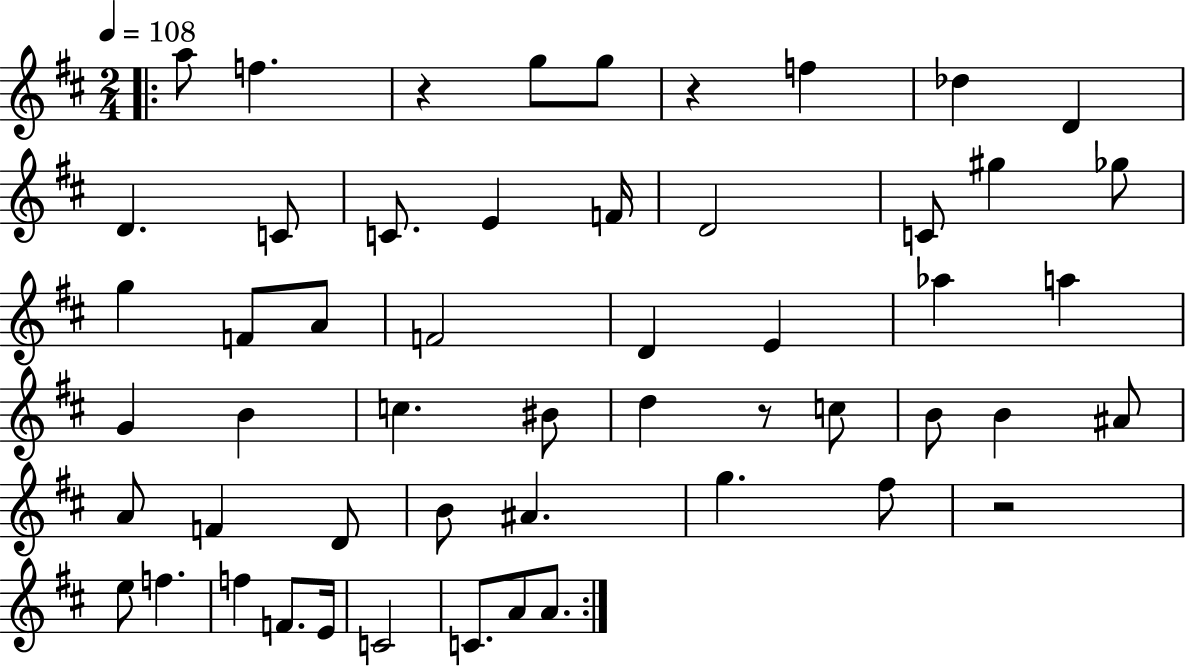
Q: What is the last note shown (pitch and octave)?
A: A4